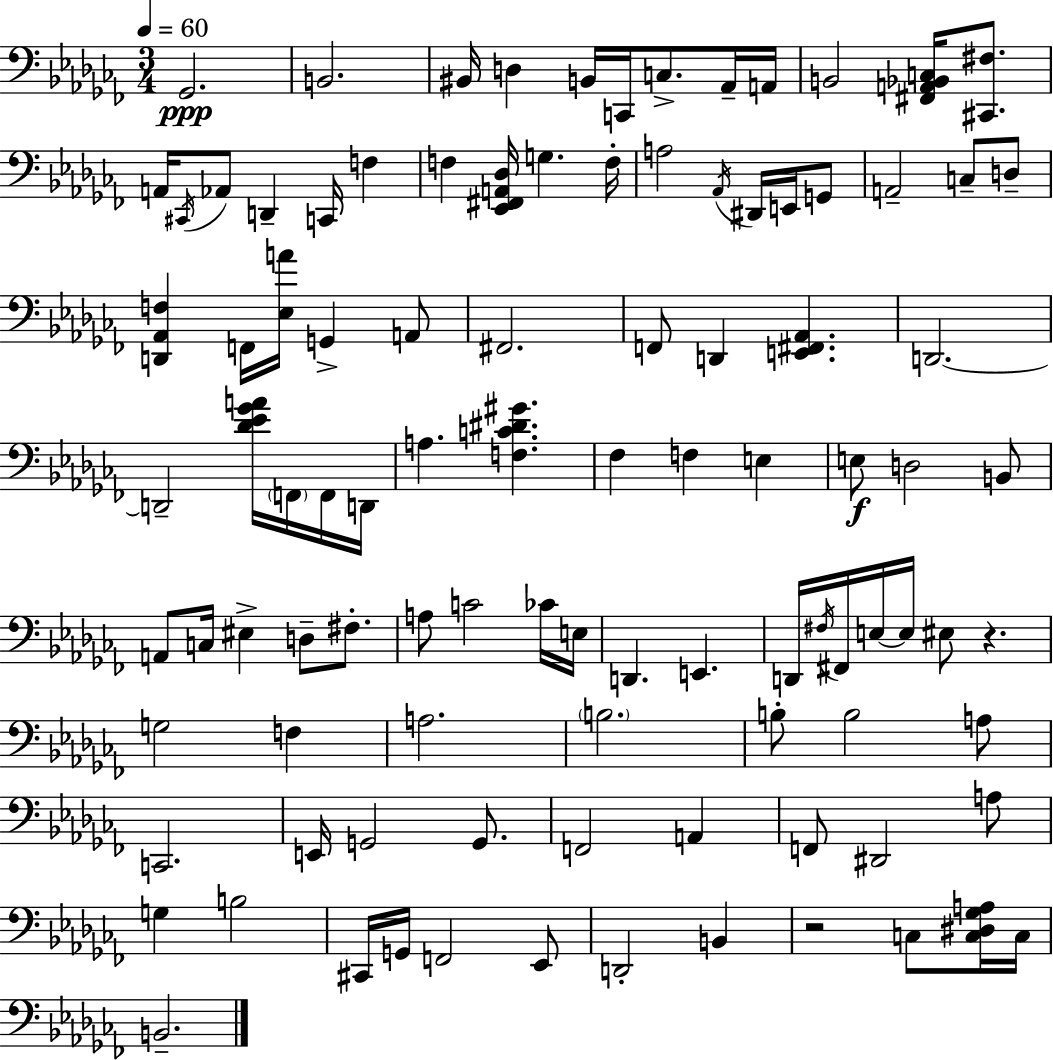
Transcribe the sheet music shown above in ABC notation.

X:1
T:
M:3/4
L:1/8
Q:1/4=60
K:Abm clef=bass
!ppp!G,,6 | =B,,6 | ^B,,/2 =D,2 =B,,/2 =C,,/2 !accent!=C,3/2 !tenuto!A,,/2 =A,,/2 | =B,,4 [^F,,=A,,_B,,=C,]/2 [^C,,^F,]3/2 |
=A,,/2 {/^C,,/2} _A,, !tenuto!=D,,2 =C,,/2 =F,2 | =F,2 [E,,^F,,=A,,D,]/2 =G,3 .=F,/2 | =A,4 {/_A,,/2} ^D,,/2 =E,,/2 =G,, | !tenuto!=A,,4 !tenuto!=C, !tenuto!=D, |
[=D,,A,,=F,]2 =F,,/2 [E,=A]/2 !accent!=G,,2 =A,, | ^F,,6 | =F,, =D,,2 [=E,,^F,,A,,]3 | =D,,6- |
!tenuto!=D,,4 [_DEG=A]/2 =F,,/2 =F,,/2 =D,,/2 | =A,3 [=F,=C^D^G]3 | F,2 =F,2 =E,2 | !f!=E, =D,4 =B,, |
=A,, =C,/2 !accent!^E,2 !tenuto!=D, .^F,3/2 | =A, =C4 _C/2 =E,/2 | =D,,3 =E,,3 | =D,,/2 {/^F,/2} ^F,,/2 =E,/2- =E,/2 ^E, z3 |
=G,4 =F,2 | =A,6 | =B,6 | .=B, =B,4 =A, |
=C,,6 | =E,,/2 =G,,4 =G,,3/2 | =F,,4 =A,,2 | =F,, ^D,,4 =A, |
=G,2 =B,4 | ^C,,/2 =G,,/2 =F,,4 E,, | .=D,,4 =B,,2 | z4 =C, [=C,^D,G,=A,]/2 =C,/2 |
!tenuto!=B,,6 |]